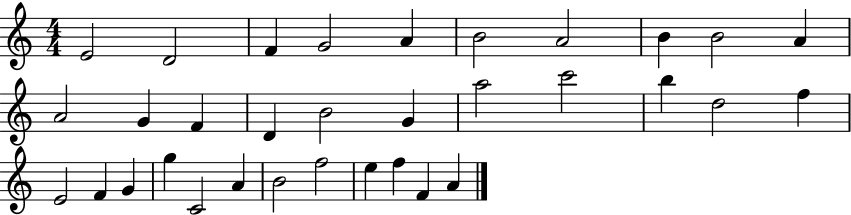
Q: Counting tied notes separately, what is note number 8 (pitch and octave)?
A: B4